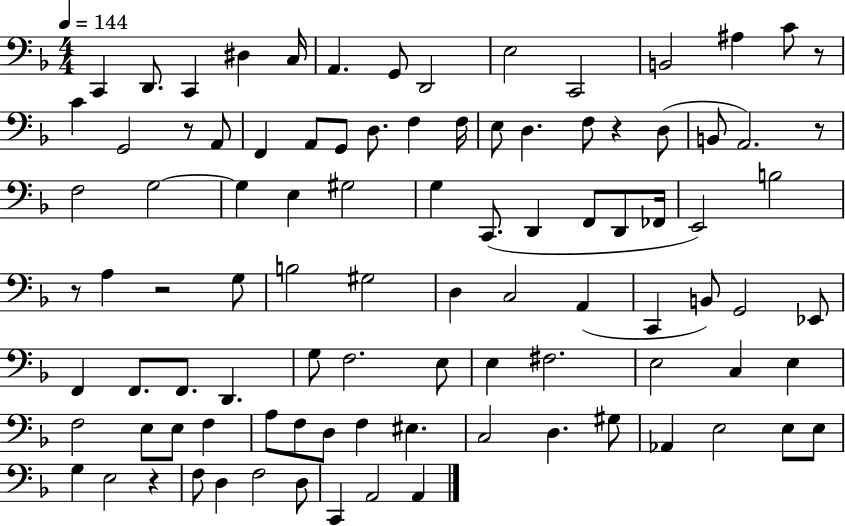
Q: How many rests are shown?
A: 7